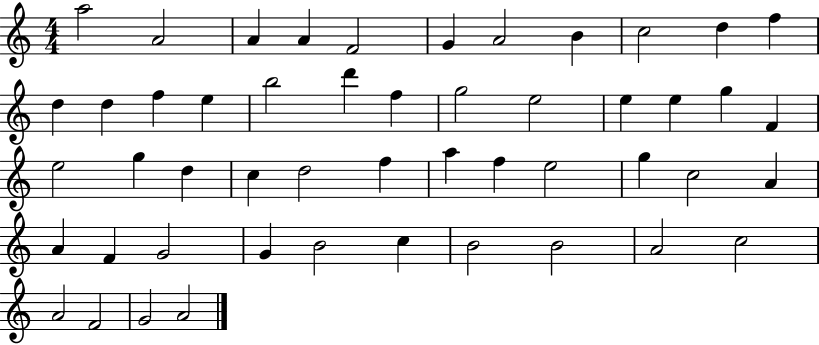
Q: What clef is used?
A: treble